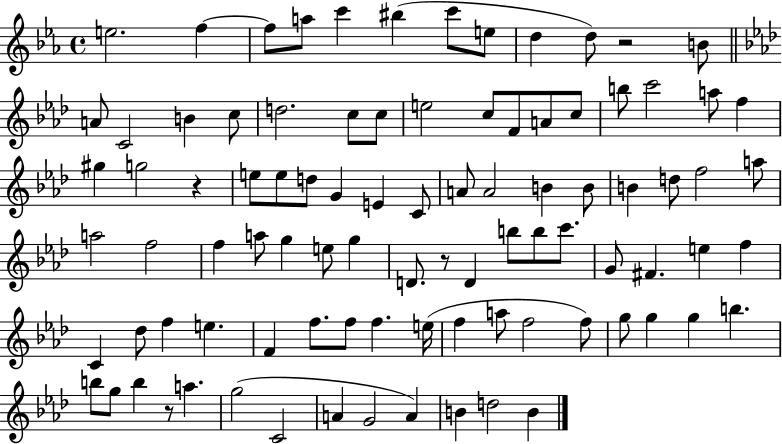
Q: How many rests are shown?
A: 4